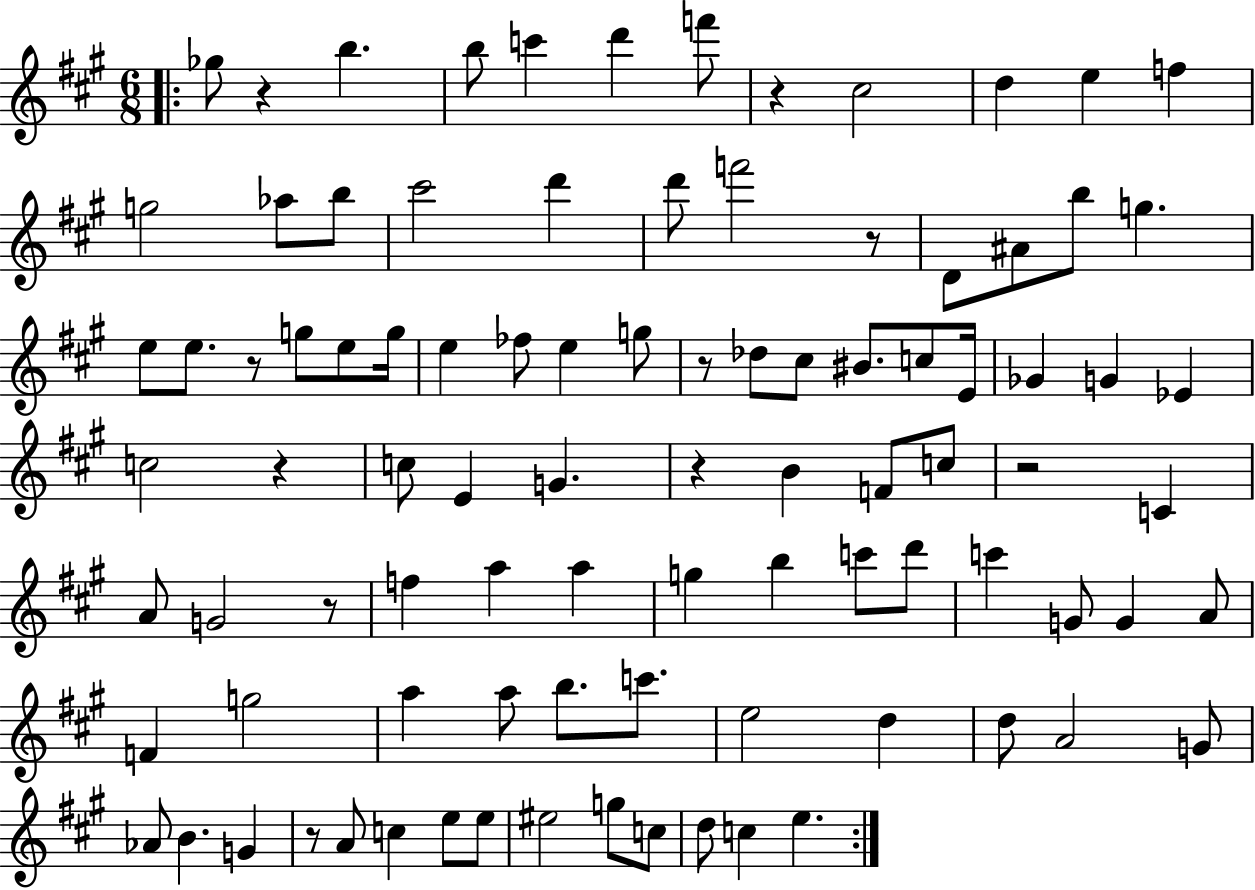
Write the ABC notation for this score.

X:1
T:
M:6/8
L:1/8
K:A
|: _g z2 b3 | b =c'2 d'2 =f' | z2 c4 | d2 e2 =f2 |
=g4 _a b | c'4 d'2 | d' =f'4 z | D ^A b =g3 |
e e3/2 z =g e =g/2 | e2 _f e2 =g | z _d c ^B3/2 =c E/2 | _G2 =G2 _E2 |
=c4 z2 | =c E2 =G3 | z2 B2 =F =c | z4 =C2 |
A =G4 z | =f2 a2 a2 | =g2 b2 =c' d' | =c'2 =G =G2 A |
=F2 =g4 | a2 a b3/2 =c'3/2 | e4 d2 | d A4 =G |
_A B3 =G2 | z A =c2 e e | ^e4 =g =c | d =c2 e3 :|